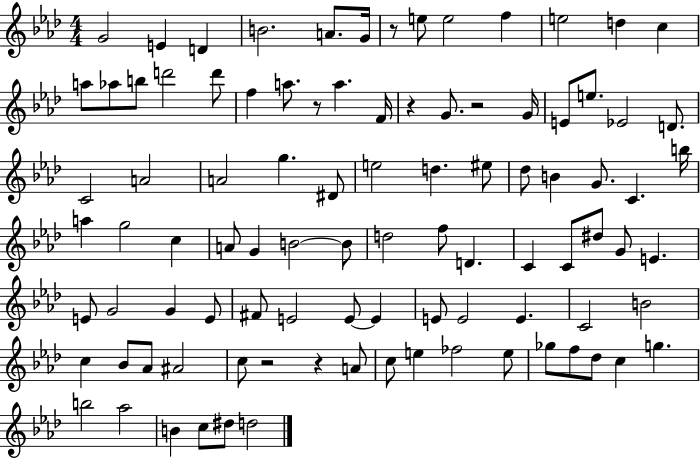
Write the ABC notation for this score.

X:1
T:
M:4/4
L:1/8
K:Ab
G4 =E2 =D2 | =B6 =A3/2 G/2 | z =e =e4 f2 | =e4 =d2 c2 |
=a _a =b =d'4 =d' | f2 =a3/2 z =a3 F/2 | z2 G3/2 z4 G/2 | =E =e3/2 _E4 =D3/2 |
C4 =A4 | =A4 g3 ^D | =e4 =d3 ^e | d =B2 G3/2 C3 =b/2 |
=a2 g4 c2 | =A G2 =B4- =B | =d4 f =D3 | C2 C ^d G =E3 |
=E G4 G2 =E | ^F =E4 =E- =E2 | =E =E4 =E3 | C4 =B4 |
c2 B A ^A4 | c z4 z2 =A | c =e2 _f4 =e | _g f d c2 =g3 |
=b4 a4 | =B2 c ^d =d4 |]